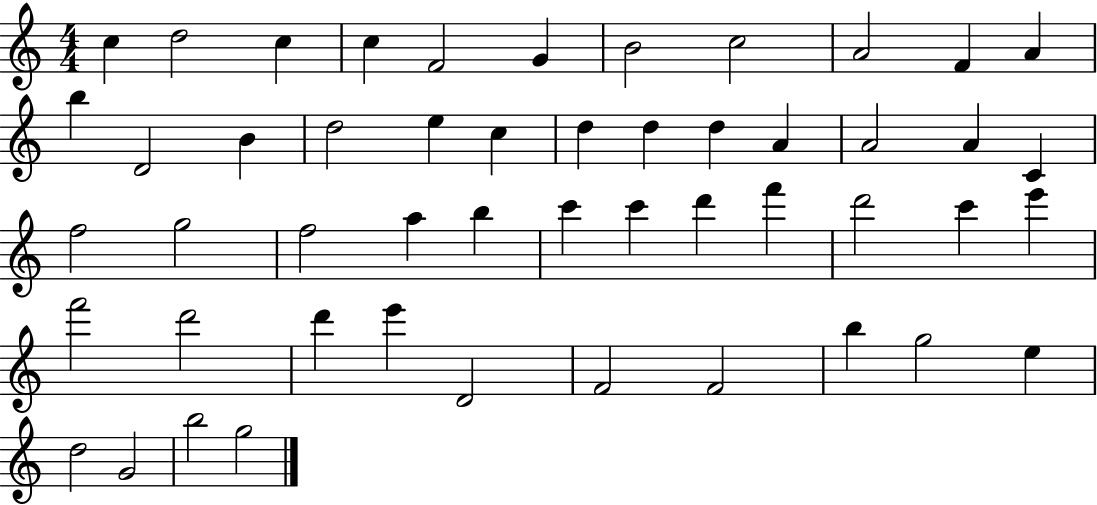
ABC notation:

X:1
T:
M:4/4
L:1/8
K:C
c2 d4 c2 | c2 F4 G2 | B4 c4 | A4 F2 A2 |
b2 D4 B2 | d4 e2 c2 | d2 d2 d2 A2 | A4 A2 C2 |
f4 g4 | f4 a2 b2 | c'2 c'2 d'2 f'2 | d'4 c'2 e'2 |
f'4 d'4 | d'2 e'2 D4 | F4 F4 | b2 g4 e2 |
d4 G4 | b4 g4 |]